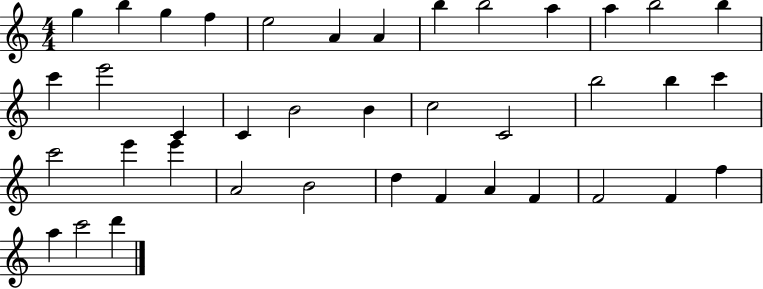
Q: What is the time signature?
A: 4/4